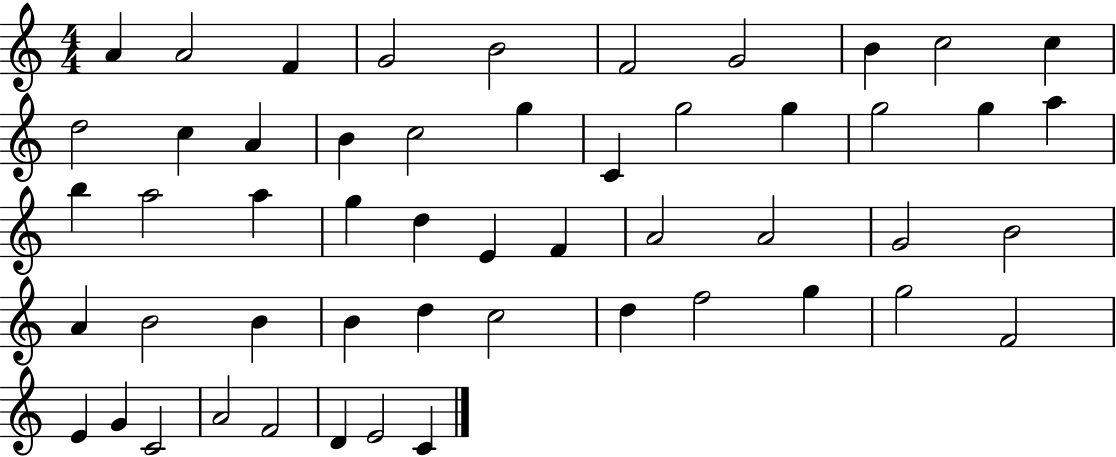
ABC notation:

X:1
T:
M:4/4
L:1/8
K:C
A2 A4 F2 | G4 B4 | F4 G4 | B2 c4 c2 |
d4 c2 A2 | B2 c4 g2 | C2 g4 g2 | g4 g2 a2 |
b2 a4 a2 | g2 d2 E2 F2 | A4 A4 | G4 B4 |
A2 B4 B2 | B2 d2 c4 | d2 f4 g2 | g4 F4 |
E2 G2 C4 | A4 F4 | D2 E4 C2 |]